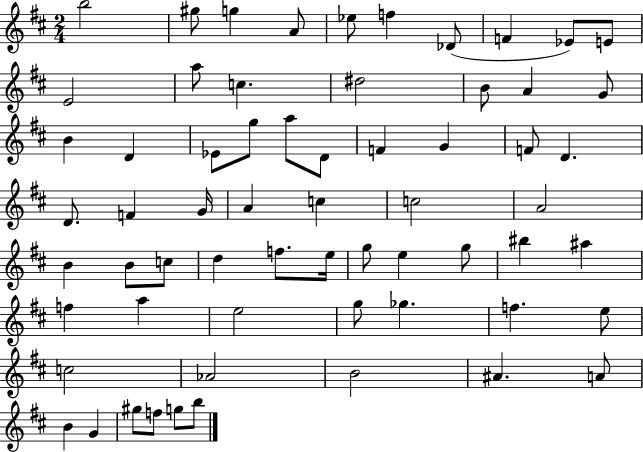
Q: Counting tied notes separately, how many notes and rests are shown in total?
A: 63